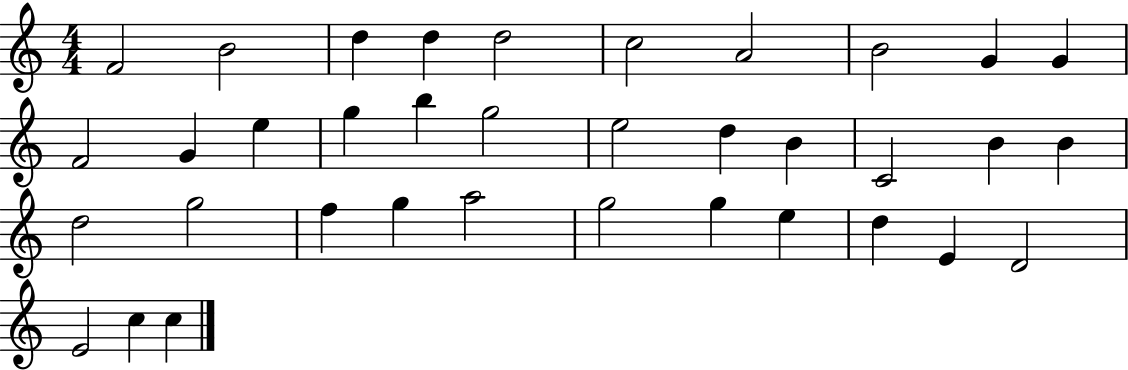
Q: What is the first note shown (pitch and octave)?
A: F4